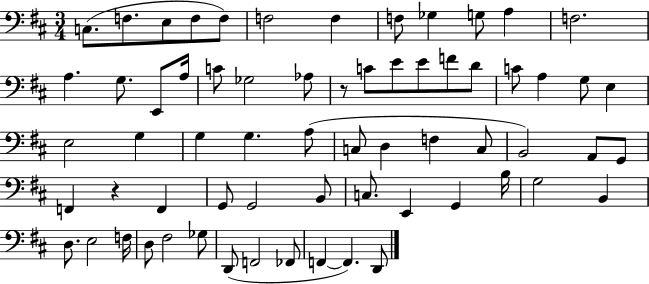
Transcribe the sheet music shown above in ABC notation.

X:1
T:
M:3/4
L:1/8
K:D clef=bass
(=C,3/2 =F,3/2 E, =F, =F,) | =F,4 =F,2 | =F, _G,2 =G, A,2 | =F,6 |
A,3 G,3/2 E,, A,/2 | =C _G,4 _A, | z =C E E =F D | =C A,2 G, E,2 |
E,4 G,2 | G,2 G,3 (A, | =C, D,2 =F,2 =C, | B,,4) A,, G,, |
=F,,2 z2 =F,,2 | G,, G,,4 B,, | =C,3/2 E,,2 G,,2 B,/2 | G,4 B,,2 |
D,3/2 E,4 =F,/2 | D, F,4 _G, | (D,, =F,,4 _F,, | =F,,2- =F,,3) D,, |]